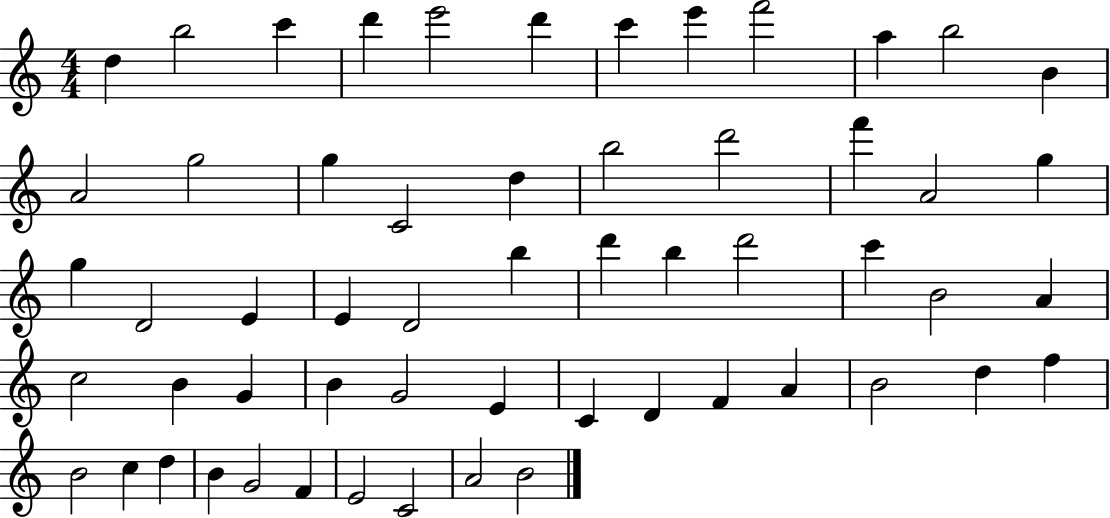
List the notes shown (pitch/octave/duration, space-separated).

D5/q B5/h C6/q D6/q E6/h D6/q C6/q E6/q F6/h A5/q B5/h B4/q A4/h G5/h G5/q C4/h D5/q B5/h D6/h F6/q A4/h G5/q G5/q D4/h E4/q E4/q D4/h B5/q D6/q B5/q D6/h C6/q B4/h A4/q C5/h B4/q G4/q B4/q G4/h E4/q C4/q D4/q F4/q A4/q B4/h D5/q F5/q B4/h C5/q D5/q B4/q G4/h F4/q E4/h C4/h A4/h B4/h